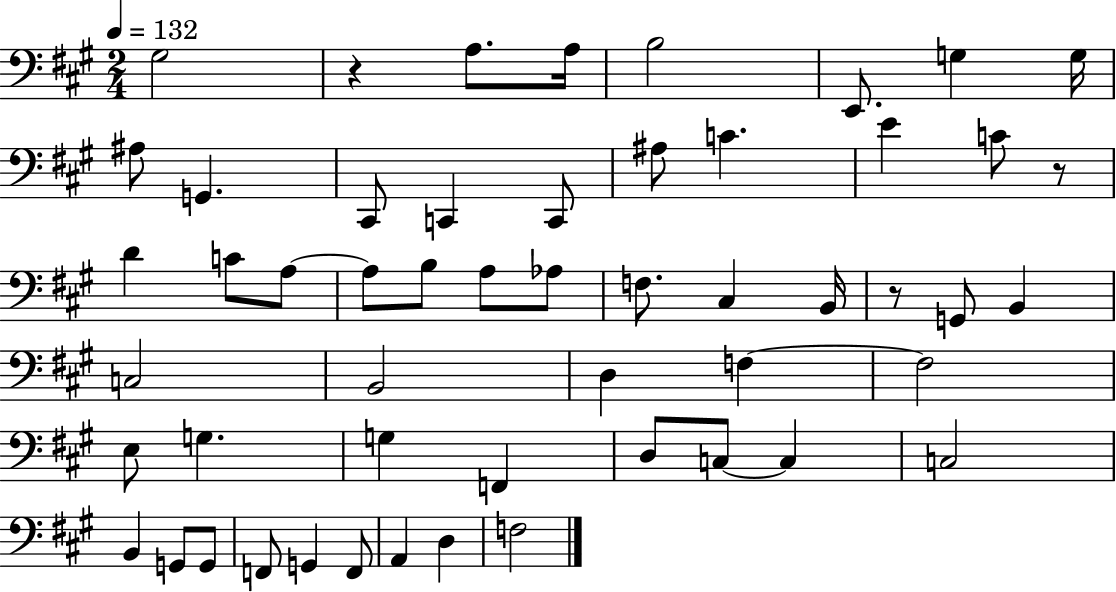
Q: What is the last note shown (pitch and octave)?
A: F3